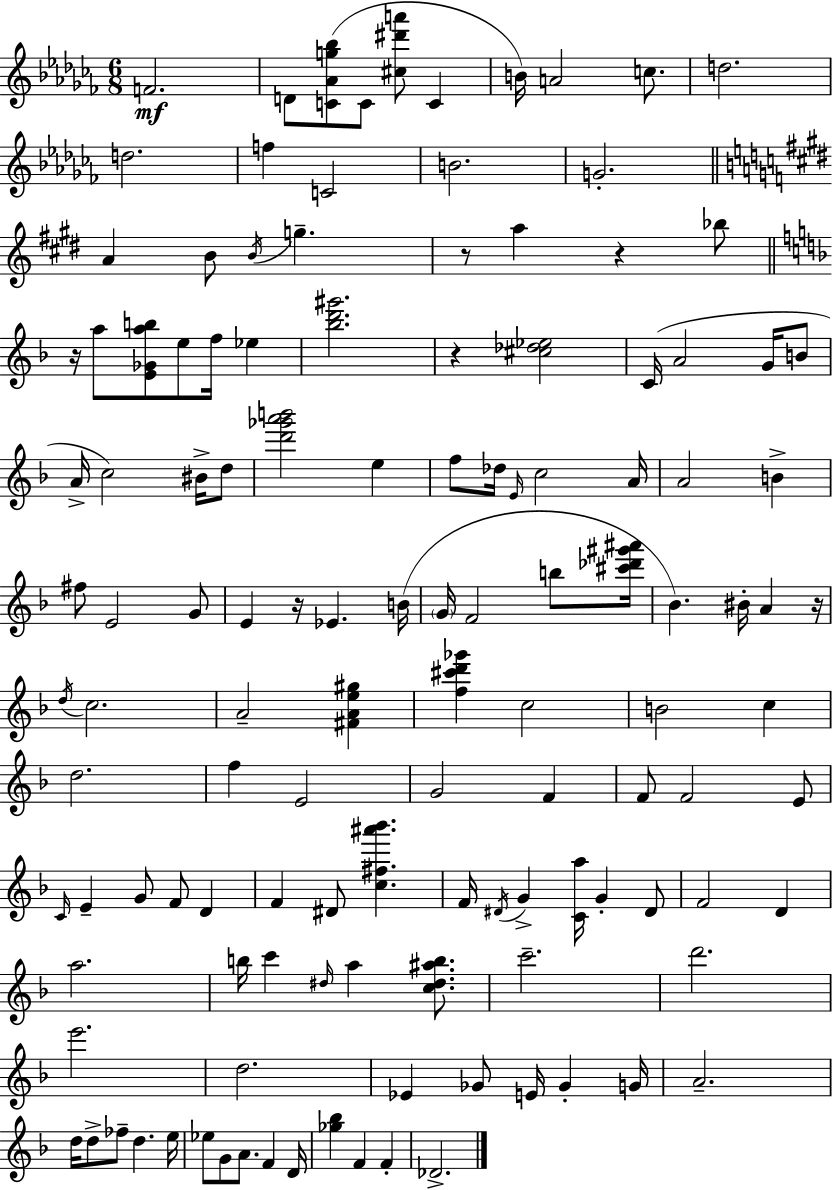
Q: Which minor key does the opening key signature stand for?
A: Ab minor